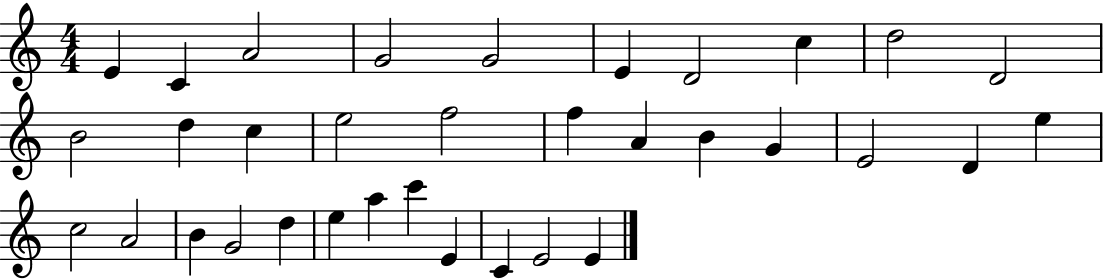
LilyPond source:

{
  \clef treble
  \numericTimeSignature
  \time 4/4
  \key c \major
  e'4 c'4 a'2 | g'2 g'2 | e'4 d'2 c''4 | d''2 d'2 | \break b'2 d''4 c''4 | e''2 f''2 | f''4 a'4 b'4 g'4 | e'2 d'4 e''4 | \break c''2 a'2 | b'4 g'2 d''4 | e''4 a''4 c'''4 e'4 | c'4 e'2 e'4 | \break \bar "|."
}